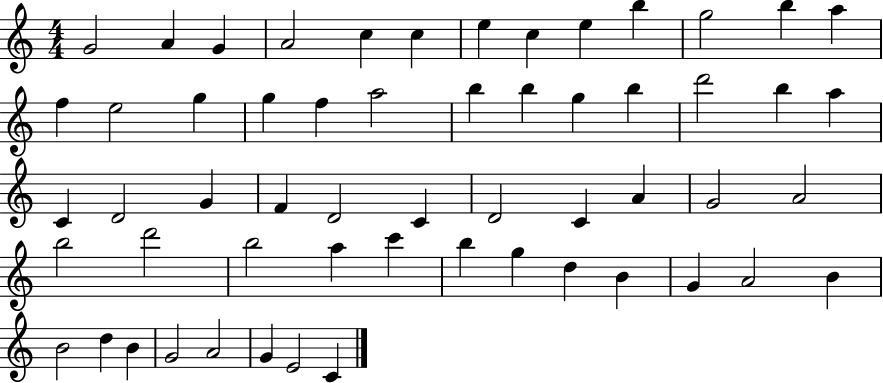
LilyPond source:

{
  \clef treble
  \numericTimeSignature
  \time 4/4
  \key c \major
  g'2 a'4 g'4 | a'2 c''4 c''4 | e''4 c''4 e''4 b''4 | g''2 b''4 a''4 | \break f''4 e''2 g''4 | g''4 f''4 a''2 | b''4 b''4 g''4 b''4 | d'''2 b''4 a''4 | \break c'4 d'2 g'4 | f'4 d'2 c'4 | d'2 c'4 a'4 | g'2 a'2 | \break b''2 d'''2 | b''2 a''4 c'''4 | b''4 g''4 d''4 b'4 | g'4 a'2 b'4 | \break b'2 d''4 b'4 | g'2 a'2 | g'4 e'2 c'4 | \bar "|."
}